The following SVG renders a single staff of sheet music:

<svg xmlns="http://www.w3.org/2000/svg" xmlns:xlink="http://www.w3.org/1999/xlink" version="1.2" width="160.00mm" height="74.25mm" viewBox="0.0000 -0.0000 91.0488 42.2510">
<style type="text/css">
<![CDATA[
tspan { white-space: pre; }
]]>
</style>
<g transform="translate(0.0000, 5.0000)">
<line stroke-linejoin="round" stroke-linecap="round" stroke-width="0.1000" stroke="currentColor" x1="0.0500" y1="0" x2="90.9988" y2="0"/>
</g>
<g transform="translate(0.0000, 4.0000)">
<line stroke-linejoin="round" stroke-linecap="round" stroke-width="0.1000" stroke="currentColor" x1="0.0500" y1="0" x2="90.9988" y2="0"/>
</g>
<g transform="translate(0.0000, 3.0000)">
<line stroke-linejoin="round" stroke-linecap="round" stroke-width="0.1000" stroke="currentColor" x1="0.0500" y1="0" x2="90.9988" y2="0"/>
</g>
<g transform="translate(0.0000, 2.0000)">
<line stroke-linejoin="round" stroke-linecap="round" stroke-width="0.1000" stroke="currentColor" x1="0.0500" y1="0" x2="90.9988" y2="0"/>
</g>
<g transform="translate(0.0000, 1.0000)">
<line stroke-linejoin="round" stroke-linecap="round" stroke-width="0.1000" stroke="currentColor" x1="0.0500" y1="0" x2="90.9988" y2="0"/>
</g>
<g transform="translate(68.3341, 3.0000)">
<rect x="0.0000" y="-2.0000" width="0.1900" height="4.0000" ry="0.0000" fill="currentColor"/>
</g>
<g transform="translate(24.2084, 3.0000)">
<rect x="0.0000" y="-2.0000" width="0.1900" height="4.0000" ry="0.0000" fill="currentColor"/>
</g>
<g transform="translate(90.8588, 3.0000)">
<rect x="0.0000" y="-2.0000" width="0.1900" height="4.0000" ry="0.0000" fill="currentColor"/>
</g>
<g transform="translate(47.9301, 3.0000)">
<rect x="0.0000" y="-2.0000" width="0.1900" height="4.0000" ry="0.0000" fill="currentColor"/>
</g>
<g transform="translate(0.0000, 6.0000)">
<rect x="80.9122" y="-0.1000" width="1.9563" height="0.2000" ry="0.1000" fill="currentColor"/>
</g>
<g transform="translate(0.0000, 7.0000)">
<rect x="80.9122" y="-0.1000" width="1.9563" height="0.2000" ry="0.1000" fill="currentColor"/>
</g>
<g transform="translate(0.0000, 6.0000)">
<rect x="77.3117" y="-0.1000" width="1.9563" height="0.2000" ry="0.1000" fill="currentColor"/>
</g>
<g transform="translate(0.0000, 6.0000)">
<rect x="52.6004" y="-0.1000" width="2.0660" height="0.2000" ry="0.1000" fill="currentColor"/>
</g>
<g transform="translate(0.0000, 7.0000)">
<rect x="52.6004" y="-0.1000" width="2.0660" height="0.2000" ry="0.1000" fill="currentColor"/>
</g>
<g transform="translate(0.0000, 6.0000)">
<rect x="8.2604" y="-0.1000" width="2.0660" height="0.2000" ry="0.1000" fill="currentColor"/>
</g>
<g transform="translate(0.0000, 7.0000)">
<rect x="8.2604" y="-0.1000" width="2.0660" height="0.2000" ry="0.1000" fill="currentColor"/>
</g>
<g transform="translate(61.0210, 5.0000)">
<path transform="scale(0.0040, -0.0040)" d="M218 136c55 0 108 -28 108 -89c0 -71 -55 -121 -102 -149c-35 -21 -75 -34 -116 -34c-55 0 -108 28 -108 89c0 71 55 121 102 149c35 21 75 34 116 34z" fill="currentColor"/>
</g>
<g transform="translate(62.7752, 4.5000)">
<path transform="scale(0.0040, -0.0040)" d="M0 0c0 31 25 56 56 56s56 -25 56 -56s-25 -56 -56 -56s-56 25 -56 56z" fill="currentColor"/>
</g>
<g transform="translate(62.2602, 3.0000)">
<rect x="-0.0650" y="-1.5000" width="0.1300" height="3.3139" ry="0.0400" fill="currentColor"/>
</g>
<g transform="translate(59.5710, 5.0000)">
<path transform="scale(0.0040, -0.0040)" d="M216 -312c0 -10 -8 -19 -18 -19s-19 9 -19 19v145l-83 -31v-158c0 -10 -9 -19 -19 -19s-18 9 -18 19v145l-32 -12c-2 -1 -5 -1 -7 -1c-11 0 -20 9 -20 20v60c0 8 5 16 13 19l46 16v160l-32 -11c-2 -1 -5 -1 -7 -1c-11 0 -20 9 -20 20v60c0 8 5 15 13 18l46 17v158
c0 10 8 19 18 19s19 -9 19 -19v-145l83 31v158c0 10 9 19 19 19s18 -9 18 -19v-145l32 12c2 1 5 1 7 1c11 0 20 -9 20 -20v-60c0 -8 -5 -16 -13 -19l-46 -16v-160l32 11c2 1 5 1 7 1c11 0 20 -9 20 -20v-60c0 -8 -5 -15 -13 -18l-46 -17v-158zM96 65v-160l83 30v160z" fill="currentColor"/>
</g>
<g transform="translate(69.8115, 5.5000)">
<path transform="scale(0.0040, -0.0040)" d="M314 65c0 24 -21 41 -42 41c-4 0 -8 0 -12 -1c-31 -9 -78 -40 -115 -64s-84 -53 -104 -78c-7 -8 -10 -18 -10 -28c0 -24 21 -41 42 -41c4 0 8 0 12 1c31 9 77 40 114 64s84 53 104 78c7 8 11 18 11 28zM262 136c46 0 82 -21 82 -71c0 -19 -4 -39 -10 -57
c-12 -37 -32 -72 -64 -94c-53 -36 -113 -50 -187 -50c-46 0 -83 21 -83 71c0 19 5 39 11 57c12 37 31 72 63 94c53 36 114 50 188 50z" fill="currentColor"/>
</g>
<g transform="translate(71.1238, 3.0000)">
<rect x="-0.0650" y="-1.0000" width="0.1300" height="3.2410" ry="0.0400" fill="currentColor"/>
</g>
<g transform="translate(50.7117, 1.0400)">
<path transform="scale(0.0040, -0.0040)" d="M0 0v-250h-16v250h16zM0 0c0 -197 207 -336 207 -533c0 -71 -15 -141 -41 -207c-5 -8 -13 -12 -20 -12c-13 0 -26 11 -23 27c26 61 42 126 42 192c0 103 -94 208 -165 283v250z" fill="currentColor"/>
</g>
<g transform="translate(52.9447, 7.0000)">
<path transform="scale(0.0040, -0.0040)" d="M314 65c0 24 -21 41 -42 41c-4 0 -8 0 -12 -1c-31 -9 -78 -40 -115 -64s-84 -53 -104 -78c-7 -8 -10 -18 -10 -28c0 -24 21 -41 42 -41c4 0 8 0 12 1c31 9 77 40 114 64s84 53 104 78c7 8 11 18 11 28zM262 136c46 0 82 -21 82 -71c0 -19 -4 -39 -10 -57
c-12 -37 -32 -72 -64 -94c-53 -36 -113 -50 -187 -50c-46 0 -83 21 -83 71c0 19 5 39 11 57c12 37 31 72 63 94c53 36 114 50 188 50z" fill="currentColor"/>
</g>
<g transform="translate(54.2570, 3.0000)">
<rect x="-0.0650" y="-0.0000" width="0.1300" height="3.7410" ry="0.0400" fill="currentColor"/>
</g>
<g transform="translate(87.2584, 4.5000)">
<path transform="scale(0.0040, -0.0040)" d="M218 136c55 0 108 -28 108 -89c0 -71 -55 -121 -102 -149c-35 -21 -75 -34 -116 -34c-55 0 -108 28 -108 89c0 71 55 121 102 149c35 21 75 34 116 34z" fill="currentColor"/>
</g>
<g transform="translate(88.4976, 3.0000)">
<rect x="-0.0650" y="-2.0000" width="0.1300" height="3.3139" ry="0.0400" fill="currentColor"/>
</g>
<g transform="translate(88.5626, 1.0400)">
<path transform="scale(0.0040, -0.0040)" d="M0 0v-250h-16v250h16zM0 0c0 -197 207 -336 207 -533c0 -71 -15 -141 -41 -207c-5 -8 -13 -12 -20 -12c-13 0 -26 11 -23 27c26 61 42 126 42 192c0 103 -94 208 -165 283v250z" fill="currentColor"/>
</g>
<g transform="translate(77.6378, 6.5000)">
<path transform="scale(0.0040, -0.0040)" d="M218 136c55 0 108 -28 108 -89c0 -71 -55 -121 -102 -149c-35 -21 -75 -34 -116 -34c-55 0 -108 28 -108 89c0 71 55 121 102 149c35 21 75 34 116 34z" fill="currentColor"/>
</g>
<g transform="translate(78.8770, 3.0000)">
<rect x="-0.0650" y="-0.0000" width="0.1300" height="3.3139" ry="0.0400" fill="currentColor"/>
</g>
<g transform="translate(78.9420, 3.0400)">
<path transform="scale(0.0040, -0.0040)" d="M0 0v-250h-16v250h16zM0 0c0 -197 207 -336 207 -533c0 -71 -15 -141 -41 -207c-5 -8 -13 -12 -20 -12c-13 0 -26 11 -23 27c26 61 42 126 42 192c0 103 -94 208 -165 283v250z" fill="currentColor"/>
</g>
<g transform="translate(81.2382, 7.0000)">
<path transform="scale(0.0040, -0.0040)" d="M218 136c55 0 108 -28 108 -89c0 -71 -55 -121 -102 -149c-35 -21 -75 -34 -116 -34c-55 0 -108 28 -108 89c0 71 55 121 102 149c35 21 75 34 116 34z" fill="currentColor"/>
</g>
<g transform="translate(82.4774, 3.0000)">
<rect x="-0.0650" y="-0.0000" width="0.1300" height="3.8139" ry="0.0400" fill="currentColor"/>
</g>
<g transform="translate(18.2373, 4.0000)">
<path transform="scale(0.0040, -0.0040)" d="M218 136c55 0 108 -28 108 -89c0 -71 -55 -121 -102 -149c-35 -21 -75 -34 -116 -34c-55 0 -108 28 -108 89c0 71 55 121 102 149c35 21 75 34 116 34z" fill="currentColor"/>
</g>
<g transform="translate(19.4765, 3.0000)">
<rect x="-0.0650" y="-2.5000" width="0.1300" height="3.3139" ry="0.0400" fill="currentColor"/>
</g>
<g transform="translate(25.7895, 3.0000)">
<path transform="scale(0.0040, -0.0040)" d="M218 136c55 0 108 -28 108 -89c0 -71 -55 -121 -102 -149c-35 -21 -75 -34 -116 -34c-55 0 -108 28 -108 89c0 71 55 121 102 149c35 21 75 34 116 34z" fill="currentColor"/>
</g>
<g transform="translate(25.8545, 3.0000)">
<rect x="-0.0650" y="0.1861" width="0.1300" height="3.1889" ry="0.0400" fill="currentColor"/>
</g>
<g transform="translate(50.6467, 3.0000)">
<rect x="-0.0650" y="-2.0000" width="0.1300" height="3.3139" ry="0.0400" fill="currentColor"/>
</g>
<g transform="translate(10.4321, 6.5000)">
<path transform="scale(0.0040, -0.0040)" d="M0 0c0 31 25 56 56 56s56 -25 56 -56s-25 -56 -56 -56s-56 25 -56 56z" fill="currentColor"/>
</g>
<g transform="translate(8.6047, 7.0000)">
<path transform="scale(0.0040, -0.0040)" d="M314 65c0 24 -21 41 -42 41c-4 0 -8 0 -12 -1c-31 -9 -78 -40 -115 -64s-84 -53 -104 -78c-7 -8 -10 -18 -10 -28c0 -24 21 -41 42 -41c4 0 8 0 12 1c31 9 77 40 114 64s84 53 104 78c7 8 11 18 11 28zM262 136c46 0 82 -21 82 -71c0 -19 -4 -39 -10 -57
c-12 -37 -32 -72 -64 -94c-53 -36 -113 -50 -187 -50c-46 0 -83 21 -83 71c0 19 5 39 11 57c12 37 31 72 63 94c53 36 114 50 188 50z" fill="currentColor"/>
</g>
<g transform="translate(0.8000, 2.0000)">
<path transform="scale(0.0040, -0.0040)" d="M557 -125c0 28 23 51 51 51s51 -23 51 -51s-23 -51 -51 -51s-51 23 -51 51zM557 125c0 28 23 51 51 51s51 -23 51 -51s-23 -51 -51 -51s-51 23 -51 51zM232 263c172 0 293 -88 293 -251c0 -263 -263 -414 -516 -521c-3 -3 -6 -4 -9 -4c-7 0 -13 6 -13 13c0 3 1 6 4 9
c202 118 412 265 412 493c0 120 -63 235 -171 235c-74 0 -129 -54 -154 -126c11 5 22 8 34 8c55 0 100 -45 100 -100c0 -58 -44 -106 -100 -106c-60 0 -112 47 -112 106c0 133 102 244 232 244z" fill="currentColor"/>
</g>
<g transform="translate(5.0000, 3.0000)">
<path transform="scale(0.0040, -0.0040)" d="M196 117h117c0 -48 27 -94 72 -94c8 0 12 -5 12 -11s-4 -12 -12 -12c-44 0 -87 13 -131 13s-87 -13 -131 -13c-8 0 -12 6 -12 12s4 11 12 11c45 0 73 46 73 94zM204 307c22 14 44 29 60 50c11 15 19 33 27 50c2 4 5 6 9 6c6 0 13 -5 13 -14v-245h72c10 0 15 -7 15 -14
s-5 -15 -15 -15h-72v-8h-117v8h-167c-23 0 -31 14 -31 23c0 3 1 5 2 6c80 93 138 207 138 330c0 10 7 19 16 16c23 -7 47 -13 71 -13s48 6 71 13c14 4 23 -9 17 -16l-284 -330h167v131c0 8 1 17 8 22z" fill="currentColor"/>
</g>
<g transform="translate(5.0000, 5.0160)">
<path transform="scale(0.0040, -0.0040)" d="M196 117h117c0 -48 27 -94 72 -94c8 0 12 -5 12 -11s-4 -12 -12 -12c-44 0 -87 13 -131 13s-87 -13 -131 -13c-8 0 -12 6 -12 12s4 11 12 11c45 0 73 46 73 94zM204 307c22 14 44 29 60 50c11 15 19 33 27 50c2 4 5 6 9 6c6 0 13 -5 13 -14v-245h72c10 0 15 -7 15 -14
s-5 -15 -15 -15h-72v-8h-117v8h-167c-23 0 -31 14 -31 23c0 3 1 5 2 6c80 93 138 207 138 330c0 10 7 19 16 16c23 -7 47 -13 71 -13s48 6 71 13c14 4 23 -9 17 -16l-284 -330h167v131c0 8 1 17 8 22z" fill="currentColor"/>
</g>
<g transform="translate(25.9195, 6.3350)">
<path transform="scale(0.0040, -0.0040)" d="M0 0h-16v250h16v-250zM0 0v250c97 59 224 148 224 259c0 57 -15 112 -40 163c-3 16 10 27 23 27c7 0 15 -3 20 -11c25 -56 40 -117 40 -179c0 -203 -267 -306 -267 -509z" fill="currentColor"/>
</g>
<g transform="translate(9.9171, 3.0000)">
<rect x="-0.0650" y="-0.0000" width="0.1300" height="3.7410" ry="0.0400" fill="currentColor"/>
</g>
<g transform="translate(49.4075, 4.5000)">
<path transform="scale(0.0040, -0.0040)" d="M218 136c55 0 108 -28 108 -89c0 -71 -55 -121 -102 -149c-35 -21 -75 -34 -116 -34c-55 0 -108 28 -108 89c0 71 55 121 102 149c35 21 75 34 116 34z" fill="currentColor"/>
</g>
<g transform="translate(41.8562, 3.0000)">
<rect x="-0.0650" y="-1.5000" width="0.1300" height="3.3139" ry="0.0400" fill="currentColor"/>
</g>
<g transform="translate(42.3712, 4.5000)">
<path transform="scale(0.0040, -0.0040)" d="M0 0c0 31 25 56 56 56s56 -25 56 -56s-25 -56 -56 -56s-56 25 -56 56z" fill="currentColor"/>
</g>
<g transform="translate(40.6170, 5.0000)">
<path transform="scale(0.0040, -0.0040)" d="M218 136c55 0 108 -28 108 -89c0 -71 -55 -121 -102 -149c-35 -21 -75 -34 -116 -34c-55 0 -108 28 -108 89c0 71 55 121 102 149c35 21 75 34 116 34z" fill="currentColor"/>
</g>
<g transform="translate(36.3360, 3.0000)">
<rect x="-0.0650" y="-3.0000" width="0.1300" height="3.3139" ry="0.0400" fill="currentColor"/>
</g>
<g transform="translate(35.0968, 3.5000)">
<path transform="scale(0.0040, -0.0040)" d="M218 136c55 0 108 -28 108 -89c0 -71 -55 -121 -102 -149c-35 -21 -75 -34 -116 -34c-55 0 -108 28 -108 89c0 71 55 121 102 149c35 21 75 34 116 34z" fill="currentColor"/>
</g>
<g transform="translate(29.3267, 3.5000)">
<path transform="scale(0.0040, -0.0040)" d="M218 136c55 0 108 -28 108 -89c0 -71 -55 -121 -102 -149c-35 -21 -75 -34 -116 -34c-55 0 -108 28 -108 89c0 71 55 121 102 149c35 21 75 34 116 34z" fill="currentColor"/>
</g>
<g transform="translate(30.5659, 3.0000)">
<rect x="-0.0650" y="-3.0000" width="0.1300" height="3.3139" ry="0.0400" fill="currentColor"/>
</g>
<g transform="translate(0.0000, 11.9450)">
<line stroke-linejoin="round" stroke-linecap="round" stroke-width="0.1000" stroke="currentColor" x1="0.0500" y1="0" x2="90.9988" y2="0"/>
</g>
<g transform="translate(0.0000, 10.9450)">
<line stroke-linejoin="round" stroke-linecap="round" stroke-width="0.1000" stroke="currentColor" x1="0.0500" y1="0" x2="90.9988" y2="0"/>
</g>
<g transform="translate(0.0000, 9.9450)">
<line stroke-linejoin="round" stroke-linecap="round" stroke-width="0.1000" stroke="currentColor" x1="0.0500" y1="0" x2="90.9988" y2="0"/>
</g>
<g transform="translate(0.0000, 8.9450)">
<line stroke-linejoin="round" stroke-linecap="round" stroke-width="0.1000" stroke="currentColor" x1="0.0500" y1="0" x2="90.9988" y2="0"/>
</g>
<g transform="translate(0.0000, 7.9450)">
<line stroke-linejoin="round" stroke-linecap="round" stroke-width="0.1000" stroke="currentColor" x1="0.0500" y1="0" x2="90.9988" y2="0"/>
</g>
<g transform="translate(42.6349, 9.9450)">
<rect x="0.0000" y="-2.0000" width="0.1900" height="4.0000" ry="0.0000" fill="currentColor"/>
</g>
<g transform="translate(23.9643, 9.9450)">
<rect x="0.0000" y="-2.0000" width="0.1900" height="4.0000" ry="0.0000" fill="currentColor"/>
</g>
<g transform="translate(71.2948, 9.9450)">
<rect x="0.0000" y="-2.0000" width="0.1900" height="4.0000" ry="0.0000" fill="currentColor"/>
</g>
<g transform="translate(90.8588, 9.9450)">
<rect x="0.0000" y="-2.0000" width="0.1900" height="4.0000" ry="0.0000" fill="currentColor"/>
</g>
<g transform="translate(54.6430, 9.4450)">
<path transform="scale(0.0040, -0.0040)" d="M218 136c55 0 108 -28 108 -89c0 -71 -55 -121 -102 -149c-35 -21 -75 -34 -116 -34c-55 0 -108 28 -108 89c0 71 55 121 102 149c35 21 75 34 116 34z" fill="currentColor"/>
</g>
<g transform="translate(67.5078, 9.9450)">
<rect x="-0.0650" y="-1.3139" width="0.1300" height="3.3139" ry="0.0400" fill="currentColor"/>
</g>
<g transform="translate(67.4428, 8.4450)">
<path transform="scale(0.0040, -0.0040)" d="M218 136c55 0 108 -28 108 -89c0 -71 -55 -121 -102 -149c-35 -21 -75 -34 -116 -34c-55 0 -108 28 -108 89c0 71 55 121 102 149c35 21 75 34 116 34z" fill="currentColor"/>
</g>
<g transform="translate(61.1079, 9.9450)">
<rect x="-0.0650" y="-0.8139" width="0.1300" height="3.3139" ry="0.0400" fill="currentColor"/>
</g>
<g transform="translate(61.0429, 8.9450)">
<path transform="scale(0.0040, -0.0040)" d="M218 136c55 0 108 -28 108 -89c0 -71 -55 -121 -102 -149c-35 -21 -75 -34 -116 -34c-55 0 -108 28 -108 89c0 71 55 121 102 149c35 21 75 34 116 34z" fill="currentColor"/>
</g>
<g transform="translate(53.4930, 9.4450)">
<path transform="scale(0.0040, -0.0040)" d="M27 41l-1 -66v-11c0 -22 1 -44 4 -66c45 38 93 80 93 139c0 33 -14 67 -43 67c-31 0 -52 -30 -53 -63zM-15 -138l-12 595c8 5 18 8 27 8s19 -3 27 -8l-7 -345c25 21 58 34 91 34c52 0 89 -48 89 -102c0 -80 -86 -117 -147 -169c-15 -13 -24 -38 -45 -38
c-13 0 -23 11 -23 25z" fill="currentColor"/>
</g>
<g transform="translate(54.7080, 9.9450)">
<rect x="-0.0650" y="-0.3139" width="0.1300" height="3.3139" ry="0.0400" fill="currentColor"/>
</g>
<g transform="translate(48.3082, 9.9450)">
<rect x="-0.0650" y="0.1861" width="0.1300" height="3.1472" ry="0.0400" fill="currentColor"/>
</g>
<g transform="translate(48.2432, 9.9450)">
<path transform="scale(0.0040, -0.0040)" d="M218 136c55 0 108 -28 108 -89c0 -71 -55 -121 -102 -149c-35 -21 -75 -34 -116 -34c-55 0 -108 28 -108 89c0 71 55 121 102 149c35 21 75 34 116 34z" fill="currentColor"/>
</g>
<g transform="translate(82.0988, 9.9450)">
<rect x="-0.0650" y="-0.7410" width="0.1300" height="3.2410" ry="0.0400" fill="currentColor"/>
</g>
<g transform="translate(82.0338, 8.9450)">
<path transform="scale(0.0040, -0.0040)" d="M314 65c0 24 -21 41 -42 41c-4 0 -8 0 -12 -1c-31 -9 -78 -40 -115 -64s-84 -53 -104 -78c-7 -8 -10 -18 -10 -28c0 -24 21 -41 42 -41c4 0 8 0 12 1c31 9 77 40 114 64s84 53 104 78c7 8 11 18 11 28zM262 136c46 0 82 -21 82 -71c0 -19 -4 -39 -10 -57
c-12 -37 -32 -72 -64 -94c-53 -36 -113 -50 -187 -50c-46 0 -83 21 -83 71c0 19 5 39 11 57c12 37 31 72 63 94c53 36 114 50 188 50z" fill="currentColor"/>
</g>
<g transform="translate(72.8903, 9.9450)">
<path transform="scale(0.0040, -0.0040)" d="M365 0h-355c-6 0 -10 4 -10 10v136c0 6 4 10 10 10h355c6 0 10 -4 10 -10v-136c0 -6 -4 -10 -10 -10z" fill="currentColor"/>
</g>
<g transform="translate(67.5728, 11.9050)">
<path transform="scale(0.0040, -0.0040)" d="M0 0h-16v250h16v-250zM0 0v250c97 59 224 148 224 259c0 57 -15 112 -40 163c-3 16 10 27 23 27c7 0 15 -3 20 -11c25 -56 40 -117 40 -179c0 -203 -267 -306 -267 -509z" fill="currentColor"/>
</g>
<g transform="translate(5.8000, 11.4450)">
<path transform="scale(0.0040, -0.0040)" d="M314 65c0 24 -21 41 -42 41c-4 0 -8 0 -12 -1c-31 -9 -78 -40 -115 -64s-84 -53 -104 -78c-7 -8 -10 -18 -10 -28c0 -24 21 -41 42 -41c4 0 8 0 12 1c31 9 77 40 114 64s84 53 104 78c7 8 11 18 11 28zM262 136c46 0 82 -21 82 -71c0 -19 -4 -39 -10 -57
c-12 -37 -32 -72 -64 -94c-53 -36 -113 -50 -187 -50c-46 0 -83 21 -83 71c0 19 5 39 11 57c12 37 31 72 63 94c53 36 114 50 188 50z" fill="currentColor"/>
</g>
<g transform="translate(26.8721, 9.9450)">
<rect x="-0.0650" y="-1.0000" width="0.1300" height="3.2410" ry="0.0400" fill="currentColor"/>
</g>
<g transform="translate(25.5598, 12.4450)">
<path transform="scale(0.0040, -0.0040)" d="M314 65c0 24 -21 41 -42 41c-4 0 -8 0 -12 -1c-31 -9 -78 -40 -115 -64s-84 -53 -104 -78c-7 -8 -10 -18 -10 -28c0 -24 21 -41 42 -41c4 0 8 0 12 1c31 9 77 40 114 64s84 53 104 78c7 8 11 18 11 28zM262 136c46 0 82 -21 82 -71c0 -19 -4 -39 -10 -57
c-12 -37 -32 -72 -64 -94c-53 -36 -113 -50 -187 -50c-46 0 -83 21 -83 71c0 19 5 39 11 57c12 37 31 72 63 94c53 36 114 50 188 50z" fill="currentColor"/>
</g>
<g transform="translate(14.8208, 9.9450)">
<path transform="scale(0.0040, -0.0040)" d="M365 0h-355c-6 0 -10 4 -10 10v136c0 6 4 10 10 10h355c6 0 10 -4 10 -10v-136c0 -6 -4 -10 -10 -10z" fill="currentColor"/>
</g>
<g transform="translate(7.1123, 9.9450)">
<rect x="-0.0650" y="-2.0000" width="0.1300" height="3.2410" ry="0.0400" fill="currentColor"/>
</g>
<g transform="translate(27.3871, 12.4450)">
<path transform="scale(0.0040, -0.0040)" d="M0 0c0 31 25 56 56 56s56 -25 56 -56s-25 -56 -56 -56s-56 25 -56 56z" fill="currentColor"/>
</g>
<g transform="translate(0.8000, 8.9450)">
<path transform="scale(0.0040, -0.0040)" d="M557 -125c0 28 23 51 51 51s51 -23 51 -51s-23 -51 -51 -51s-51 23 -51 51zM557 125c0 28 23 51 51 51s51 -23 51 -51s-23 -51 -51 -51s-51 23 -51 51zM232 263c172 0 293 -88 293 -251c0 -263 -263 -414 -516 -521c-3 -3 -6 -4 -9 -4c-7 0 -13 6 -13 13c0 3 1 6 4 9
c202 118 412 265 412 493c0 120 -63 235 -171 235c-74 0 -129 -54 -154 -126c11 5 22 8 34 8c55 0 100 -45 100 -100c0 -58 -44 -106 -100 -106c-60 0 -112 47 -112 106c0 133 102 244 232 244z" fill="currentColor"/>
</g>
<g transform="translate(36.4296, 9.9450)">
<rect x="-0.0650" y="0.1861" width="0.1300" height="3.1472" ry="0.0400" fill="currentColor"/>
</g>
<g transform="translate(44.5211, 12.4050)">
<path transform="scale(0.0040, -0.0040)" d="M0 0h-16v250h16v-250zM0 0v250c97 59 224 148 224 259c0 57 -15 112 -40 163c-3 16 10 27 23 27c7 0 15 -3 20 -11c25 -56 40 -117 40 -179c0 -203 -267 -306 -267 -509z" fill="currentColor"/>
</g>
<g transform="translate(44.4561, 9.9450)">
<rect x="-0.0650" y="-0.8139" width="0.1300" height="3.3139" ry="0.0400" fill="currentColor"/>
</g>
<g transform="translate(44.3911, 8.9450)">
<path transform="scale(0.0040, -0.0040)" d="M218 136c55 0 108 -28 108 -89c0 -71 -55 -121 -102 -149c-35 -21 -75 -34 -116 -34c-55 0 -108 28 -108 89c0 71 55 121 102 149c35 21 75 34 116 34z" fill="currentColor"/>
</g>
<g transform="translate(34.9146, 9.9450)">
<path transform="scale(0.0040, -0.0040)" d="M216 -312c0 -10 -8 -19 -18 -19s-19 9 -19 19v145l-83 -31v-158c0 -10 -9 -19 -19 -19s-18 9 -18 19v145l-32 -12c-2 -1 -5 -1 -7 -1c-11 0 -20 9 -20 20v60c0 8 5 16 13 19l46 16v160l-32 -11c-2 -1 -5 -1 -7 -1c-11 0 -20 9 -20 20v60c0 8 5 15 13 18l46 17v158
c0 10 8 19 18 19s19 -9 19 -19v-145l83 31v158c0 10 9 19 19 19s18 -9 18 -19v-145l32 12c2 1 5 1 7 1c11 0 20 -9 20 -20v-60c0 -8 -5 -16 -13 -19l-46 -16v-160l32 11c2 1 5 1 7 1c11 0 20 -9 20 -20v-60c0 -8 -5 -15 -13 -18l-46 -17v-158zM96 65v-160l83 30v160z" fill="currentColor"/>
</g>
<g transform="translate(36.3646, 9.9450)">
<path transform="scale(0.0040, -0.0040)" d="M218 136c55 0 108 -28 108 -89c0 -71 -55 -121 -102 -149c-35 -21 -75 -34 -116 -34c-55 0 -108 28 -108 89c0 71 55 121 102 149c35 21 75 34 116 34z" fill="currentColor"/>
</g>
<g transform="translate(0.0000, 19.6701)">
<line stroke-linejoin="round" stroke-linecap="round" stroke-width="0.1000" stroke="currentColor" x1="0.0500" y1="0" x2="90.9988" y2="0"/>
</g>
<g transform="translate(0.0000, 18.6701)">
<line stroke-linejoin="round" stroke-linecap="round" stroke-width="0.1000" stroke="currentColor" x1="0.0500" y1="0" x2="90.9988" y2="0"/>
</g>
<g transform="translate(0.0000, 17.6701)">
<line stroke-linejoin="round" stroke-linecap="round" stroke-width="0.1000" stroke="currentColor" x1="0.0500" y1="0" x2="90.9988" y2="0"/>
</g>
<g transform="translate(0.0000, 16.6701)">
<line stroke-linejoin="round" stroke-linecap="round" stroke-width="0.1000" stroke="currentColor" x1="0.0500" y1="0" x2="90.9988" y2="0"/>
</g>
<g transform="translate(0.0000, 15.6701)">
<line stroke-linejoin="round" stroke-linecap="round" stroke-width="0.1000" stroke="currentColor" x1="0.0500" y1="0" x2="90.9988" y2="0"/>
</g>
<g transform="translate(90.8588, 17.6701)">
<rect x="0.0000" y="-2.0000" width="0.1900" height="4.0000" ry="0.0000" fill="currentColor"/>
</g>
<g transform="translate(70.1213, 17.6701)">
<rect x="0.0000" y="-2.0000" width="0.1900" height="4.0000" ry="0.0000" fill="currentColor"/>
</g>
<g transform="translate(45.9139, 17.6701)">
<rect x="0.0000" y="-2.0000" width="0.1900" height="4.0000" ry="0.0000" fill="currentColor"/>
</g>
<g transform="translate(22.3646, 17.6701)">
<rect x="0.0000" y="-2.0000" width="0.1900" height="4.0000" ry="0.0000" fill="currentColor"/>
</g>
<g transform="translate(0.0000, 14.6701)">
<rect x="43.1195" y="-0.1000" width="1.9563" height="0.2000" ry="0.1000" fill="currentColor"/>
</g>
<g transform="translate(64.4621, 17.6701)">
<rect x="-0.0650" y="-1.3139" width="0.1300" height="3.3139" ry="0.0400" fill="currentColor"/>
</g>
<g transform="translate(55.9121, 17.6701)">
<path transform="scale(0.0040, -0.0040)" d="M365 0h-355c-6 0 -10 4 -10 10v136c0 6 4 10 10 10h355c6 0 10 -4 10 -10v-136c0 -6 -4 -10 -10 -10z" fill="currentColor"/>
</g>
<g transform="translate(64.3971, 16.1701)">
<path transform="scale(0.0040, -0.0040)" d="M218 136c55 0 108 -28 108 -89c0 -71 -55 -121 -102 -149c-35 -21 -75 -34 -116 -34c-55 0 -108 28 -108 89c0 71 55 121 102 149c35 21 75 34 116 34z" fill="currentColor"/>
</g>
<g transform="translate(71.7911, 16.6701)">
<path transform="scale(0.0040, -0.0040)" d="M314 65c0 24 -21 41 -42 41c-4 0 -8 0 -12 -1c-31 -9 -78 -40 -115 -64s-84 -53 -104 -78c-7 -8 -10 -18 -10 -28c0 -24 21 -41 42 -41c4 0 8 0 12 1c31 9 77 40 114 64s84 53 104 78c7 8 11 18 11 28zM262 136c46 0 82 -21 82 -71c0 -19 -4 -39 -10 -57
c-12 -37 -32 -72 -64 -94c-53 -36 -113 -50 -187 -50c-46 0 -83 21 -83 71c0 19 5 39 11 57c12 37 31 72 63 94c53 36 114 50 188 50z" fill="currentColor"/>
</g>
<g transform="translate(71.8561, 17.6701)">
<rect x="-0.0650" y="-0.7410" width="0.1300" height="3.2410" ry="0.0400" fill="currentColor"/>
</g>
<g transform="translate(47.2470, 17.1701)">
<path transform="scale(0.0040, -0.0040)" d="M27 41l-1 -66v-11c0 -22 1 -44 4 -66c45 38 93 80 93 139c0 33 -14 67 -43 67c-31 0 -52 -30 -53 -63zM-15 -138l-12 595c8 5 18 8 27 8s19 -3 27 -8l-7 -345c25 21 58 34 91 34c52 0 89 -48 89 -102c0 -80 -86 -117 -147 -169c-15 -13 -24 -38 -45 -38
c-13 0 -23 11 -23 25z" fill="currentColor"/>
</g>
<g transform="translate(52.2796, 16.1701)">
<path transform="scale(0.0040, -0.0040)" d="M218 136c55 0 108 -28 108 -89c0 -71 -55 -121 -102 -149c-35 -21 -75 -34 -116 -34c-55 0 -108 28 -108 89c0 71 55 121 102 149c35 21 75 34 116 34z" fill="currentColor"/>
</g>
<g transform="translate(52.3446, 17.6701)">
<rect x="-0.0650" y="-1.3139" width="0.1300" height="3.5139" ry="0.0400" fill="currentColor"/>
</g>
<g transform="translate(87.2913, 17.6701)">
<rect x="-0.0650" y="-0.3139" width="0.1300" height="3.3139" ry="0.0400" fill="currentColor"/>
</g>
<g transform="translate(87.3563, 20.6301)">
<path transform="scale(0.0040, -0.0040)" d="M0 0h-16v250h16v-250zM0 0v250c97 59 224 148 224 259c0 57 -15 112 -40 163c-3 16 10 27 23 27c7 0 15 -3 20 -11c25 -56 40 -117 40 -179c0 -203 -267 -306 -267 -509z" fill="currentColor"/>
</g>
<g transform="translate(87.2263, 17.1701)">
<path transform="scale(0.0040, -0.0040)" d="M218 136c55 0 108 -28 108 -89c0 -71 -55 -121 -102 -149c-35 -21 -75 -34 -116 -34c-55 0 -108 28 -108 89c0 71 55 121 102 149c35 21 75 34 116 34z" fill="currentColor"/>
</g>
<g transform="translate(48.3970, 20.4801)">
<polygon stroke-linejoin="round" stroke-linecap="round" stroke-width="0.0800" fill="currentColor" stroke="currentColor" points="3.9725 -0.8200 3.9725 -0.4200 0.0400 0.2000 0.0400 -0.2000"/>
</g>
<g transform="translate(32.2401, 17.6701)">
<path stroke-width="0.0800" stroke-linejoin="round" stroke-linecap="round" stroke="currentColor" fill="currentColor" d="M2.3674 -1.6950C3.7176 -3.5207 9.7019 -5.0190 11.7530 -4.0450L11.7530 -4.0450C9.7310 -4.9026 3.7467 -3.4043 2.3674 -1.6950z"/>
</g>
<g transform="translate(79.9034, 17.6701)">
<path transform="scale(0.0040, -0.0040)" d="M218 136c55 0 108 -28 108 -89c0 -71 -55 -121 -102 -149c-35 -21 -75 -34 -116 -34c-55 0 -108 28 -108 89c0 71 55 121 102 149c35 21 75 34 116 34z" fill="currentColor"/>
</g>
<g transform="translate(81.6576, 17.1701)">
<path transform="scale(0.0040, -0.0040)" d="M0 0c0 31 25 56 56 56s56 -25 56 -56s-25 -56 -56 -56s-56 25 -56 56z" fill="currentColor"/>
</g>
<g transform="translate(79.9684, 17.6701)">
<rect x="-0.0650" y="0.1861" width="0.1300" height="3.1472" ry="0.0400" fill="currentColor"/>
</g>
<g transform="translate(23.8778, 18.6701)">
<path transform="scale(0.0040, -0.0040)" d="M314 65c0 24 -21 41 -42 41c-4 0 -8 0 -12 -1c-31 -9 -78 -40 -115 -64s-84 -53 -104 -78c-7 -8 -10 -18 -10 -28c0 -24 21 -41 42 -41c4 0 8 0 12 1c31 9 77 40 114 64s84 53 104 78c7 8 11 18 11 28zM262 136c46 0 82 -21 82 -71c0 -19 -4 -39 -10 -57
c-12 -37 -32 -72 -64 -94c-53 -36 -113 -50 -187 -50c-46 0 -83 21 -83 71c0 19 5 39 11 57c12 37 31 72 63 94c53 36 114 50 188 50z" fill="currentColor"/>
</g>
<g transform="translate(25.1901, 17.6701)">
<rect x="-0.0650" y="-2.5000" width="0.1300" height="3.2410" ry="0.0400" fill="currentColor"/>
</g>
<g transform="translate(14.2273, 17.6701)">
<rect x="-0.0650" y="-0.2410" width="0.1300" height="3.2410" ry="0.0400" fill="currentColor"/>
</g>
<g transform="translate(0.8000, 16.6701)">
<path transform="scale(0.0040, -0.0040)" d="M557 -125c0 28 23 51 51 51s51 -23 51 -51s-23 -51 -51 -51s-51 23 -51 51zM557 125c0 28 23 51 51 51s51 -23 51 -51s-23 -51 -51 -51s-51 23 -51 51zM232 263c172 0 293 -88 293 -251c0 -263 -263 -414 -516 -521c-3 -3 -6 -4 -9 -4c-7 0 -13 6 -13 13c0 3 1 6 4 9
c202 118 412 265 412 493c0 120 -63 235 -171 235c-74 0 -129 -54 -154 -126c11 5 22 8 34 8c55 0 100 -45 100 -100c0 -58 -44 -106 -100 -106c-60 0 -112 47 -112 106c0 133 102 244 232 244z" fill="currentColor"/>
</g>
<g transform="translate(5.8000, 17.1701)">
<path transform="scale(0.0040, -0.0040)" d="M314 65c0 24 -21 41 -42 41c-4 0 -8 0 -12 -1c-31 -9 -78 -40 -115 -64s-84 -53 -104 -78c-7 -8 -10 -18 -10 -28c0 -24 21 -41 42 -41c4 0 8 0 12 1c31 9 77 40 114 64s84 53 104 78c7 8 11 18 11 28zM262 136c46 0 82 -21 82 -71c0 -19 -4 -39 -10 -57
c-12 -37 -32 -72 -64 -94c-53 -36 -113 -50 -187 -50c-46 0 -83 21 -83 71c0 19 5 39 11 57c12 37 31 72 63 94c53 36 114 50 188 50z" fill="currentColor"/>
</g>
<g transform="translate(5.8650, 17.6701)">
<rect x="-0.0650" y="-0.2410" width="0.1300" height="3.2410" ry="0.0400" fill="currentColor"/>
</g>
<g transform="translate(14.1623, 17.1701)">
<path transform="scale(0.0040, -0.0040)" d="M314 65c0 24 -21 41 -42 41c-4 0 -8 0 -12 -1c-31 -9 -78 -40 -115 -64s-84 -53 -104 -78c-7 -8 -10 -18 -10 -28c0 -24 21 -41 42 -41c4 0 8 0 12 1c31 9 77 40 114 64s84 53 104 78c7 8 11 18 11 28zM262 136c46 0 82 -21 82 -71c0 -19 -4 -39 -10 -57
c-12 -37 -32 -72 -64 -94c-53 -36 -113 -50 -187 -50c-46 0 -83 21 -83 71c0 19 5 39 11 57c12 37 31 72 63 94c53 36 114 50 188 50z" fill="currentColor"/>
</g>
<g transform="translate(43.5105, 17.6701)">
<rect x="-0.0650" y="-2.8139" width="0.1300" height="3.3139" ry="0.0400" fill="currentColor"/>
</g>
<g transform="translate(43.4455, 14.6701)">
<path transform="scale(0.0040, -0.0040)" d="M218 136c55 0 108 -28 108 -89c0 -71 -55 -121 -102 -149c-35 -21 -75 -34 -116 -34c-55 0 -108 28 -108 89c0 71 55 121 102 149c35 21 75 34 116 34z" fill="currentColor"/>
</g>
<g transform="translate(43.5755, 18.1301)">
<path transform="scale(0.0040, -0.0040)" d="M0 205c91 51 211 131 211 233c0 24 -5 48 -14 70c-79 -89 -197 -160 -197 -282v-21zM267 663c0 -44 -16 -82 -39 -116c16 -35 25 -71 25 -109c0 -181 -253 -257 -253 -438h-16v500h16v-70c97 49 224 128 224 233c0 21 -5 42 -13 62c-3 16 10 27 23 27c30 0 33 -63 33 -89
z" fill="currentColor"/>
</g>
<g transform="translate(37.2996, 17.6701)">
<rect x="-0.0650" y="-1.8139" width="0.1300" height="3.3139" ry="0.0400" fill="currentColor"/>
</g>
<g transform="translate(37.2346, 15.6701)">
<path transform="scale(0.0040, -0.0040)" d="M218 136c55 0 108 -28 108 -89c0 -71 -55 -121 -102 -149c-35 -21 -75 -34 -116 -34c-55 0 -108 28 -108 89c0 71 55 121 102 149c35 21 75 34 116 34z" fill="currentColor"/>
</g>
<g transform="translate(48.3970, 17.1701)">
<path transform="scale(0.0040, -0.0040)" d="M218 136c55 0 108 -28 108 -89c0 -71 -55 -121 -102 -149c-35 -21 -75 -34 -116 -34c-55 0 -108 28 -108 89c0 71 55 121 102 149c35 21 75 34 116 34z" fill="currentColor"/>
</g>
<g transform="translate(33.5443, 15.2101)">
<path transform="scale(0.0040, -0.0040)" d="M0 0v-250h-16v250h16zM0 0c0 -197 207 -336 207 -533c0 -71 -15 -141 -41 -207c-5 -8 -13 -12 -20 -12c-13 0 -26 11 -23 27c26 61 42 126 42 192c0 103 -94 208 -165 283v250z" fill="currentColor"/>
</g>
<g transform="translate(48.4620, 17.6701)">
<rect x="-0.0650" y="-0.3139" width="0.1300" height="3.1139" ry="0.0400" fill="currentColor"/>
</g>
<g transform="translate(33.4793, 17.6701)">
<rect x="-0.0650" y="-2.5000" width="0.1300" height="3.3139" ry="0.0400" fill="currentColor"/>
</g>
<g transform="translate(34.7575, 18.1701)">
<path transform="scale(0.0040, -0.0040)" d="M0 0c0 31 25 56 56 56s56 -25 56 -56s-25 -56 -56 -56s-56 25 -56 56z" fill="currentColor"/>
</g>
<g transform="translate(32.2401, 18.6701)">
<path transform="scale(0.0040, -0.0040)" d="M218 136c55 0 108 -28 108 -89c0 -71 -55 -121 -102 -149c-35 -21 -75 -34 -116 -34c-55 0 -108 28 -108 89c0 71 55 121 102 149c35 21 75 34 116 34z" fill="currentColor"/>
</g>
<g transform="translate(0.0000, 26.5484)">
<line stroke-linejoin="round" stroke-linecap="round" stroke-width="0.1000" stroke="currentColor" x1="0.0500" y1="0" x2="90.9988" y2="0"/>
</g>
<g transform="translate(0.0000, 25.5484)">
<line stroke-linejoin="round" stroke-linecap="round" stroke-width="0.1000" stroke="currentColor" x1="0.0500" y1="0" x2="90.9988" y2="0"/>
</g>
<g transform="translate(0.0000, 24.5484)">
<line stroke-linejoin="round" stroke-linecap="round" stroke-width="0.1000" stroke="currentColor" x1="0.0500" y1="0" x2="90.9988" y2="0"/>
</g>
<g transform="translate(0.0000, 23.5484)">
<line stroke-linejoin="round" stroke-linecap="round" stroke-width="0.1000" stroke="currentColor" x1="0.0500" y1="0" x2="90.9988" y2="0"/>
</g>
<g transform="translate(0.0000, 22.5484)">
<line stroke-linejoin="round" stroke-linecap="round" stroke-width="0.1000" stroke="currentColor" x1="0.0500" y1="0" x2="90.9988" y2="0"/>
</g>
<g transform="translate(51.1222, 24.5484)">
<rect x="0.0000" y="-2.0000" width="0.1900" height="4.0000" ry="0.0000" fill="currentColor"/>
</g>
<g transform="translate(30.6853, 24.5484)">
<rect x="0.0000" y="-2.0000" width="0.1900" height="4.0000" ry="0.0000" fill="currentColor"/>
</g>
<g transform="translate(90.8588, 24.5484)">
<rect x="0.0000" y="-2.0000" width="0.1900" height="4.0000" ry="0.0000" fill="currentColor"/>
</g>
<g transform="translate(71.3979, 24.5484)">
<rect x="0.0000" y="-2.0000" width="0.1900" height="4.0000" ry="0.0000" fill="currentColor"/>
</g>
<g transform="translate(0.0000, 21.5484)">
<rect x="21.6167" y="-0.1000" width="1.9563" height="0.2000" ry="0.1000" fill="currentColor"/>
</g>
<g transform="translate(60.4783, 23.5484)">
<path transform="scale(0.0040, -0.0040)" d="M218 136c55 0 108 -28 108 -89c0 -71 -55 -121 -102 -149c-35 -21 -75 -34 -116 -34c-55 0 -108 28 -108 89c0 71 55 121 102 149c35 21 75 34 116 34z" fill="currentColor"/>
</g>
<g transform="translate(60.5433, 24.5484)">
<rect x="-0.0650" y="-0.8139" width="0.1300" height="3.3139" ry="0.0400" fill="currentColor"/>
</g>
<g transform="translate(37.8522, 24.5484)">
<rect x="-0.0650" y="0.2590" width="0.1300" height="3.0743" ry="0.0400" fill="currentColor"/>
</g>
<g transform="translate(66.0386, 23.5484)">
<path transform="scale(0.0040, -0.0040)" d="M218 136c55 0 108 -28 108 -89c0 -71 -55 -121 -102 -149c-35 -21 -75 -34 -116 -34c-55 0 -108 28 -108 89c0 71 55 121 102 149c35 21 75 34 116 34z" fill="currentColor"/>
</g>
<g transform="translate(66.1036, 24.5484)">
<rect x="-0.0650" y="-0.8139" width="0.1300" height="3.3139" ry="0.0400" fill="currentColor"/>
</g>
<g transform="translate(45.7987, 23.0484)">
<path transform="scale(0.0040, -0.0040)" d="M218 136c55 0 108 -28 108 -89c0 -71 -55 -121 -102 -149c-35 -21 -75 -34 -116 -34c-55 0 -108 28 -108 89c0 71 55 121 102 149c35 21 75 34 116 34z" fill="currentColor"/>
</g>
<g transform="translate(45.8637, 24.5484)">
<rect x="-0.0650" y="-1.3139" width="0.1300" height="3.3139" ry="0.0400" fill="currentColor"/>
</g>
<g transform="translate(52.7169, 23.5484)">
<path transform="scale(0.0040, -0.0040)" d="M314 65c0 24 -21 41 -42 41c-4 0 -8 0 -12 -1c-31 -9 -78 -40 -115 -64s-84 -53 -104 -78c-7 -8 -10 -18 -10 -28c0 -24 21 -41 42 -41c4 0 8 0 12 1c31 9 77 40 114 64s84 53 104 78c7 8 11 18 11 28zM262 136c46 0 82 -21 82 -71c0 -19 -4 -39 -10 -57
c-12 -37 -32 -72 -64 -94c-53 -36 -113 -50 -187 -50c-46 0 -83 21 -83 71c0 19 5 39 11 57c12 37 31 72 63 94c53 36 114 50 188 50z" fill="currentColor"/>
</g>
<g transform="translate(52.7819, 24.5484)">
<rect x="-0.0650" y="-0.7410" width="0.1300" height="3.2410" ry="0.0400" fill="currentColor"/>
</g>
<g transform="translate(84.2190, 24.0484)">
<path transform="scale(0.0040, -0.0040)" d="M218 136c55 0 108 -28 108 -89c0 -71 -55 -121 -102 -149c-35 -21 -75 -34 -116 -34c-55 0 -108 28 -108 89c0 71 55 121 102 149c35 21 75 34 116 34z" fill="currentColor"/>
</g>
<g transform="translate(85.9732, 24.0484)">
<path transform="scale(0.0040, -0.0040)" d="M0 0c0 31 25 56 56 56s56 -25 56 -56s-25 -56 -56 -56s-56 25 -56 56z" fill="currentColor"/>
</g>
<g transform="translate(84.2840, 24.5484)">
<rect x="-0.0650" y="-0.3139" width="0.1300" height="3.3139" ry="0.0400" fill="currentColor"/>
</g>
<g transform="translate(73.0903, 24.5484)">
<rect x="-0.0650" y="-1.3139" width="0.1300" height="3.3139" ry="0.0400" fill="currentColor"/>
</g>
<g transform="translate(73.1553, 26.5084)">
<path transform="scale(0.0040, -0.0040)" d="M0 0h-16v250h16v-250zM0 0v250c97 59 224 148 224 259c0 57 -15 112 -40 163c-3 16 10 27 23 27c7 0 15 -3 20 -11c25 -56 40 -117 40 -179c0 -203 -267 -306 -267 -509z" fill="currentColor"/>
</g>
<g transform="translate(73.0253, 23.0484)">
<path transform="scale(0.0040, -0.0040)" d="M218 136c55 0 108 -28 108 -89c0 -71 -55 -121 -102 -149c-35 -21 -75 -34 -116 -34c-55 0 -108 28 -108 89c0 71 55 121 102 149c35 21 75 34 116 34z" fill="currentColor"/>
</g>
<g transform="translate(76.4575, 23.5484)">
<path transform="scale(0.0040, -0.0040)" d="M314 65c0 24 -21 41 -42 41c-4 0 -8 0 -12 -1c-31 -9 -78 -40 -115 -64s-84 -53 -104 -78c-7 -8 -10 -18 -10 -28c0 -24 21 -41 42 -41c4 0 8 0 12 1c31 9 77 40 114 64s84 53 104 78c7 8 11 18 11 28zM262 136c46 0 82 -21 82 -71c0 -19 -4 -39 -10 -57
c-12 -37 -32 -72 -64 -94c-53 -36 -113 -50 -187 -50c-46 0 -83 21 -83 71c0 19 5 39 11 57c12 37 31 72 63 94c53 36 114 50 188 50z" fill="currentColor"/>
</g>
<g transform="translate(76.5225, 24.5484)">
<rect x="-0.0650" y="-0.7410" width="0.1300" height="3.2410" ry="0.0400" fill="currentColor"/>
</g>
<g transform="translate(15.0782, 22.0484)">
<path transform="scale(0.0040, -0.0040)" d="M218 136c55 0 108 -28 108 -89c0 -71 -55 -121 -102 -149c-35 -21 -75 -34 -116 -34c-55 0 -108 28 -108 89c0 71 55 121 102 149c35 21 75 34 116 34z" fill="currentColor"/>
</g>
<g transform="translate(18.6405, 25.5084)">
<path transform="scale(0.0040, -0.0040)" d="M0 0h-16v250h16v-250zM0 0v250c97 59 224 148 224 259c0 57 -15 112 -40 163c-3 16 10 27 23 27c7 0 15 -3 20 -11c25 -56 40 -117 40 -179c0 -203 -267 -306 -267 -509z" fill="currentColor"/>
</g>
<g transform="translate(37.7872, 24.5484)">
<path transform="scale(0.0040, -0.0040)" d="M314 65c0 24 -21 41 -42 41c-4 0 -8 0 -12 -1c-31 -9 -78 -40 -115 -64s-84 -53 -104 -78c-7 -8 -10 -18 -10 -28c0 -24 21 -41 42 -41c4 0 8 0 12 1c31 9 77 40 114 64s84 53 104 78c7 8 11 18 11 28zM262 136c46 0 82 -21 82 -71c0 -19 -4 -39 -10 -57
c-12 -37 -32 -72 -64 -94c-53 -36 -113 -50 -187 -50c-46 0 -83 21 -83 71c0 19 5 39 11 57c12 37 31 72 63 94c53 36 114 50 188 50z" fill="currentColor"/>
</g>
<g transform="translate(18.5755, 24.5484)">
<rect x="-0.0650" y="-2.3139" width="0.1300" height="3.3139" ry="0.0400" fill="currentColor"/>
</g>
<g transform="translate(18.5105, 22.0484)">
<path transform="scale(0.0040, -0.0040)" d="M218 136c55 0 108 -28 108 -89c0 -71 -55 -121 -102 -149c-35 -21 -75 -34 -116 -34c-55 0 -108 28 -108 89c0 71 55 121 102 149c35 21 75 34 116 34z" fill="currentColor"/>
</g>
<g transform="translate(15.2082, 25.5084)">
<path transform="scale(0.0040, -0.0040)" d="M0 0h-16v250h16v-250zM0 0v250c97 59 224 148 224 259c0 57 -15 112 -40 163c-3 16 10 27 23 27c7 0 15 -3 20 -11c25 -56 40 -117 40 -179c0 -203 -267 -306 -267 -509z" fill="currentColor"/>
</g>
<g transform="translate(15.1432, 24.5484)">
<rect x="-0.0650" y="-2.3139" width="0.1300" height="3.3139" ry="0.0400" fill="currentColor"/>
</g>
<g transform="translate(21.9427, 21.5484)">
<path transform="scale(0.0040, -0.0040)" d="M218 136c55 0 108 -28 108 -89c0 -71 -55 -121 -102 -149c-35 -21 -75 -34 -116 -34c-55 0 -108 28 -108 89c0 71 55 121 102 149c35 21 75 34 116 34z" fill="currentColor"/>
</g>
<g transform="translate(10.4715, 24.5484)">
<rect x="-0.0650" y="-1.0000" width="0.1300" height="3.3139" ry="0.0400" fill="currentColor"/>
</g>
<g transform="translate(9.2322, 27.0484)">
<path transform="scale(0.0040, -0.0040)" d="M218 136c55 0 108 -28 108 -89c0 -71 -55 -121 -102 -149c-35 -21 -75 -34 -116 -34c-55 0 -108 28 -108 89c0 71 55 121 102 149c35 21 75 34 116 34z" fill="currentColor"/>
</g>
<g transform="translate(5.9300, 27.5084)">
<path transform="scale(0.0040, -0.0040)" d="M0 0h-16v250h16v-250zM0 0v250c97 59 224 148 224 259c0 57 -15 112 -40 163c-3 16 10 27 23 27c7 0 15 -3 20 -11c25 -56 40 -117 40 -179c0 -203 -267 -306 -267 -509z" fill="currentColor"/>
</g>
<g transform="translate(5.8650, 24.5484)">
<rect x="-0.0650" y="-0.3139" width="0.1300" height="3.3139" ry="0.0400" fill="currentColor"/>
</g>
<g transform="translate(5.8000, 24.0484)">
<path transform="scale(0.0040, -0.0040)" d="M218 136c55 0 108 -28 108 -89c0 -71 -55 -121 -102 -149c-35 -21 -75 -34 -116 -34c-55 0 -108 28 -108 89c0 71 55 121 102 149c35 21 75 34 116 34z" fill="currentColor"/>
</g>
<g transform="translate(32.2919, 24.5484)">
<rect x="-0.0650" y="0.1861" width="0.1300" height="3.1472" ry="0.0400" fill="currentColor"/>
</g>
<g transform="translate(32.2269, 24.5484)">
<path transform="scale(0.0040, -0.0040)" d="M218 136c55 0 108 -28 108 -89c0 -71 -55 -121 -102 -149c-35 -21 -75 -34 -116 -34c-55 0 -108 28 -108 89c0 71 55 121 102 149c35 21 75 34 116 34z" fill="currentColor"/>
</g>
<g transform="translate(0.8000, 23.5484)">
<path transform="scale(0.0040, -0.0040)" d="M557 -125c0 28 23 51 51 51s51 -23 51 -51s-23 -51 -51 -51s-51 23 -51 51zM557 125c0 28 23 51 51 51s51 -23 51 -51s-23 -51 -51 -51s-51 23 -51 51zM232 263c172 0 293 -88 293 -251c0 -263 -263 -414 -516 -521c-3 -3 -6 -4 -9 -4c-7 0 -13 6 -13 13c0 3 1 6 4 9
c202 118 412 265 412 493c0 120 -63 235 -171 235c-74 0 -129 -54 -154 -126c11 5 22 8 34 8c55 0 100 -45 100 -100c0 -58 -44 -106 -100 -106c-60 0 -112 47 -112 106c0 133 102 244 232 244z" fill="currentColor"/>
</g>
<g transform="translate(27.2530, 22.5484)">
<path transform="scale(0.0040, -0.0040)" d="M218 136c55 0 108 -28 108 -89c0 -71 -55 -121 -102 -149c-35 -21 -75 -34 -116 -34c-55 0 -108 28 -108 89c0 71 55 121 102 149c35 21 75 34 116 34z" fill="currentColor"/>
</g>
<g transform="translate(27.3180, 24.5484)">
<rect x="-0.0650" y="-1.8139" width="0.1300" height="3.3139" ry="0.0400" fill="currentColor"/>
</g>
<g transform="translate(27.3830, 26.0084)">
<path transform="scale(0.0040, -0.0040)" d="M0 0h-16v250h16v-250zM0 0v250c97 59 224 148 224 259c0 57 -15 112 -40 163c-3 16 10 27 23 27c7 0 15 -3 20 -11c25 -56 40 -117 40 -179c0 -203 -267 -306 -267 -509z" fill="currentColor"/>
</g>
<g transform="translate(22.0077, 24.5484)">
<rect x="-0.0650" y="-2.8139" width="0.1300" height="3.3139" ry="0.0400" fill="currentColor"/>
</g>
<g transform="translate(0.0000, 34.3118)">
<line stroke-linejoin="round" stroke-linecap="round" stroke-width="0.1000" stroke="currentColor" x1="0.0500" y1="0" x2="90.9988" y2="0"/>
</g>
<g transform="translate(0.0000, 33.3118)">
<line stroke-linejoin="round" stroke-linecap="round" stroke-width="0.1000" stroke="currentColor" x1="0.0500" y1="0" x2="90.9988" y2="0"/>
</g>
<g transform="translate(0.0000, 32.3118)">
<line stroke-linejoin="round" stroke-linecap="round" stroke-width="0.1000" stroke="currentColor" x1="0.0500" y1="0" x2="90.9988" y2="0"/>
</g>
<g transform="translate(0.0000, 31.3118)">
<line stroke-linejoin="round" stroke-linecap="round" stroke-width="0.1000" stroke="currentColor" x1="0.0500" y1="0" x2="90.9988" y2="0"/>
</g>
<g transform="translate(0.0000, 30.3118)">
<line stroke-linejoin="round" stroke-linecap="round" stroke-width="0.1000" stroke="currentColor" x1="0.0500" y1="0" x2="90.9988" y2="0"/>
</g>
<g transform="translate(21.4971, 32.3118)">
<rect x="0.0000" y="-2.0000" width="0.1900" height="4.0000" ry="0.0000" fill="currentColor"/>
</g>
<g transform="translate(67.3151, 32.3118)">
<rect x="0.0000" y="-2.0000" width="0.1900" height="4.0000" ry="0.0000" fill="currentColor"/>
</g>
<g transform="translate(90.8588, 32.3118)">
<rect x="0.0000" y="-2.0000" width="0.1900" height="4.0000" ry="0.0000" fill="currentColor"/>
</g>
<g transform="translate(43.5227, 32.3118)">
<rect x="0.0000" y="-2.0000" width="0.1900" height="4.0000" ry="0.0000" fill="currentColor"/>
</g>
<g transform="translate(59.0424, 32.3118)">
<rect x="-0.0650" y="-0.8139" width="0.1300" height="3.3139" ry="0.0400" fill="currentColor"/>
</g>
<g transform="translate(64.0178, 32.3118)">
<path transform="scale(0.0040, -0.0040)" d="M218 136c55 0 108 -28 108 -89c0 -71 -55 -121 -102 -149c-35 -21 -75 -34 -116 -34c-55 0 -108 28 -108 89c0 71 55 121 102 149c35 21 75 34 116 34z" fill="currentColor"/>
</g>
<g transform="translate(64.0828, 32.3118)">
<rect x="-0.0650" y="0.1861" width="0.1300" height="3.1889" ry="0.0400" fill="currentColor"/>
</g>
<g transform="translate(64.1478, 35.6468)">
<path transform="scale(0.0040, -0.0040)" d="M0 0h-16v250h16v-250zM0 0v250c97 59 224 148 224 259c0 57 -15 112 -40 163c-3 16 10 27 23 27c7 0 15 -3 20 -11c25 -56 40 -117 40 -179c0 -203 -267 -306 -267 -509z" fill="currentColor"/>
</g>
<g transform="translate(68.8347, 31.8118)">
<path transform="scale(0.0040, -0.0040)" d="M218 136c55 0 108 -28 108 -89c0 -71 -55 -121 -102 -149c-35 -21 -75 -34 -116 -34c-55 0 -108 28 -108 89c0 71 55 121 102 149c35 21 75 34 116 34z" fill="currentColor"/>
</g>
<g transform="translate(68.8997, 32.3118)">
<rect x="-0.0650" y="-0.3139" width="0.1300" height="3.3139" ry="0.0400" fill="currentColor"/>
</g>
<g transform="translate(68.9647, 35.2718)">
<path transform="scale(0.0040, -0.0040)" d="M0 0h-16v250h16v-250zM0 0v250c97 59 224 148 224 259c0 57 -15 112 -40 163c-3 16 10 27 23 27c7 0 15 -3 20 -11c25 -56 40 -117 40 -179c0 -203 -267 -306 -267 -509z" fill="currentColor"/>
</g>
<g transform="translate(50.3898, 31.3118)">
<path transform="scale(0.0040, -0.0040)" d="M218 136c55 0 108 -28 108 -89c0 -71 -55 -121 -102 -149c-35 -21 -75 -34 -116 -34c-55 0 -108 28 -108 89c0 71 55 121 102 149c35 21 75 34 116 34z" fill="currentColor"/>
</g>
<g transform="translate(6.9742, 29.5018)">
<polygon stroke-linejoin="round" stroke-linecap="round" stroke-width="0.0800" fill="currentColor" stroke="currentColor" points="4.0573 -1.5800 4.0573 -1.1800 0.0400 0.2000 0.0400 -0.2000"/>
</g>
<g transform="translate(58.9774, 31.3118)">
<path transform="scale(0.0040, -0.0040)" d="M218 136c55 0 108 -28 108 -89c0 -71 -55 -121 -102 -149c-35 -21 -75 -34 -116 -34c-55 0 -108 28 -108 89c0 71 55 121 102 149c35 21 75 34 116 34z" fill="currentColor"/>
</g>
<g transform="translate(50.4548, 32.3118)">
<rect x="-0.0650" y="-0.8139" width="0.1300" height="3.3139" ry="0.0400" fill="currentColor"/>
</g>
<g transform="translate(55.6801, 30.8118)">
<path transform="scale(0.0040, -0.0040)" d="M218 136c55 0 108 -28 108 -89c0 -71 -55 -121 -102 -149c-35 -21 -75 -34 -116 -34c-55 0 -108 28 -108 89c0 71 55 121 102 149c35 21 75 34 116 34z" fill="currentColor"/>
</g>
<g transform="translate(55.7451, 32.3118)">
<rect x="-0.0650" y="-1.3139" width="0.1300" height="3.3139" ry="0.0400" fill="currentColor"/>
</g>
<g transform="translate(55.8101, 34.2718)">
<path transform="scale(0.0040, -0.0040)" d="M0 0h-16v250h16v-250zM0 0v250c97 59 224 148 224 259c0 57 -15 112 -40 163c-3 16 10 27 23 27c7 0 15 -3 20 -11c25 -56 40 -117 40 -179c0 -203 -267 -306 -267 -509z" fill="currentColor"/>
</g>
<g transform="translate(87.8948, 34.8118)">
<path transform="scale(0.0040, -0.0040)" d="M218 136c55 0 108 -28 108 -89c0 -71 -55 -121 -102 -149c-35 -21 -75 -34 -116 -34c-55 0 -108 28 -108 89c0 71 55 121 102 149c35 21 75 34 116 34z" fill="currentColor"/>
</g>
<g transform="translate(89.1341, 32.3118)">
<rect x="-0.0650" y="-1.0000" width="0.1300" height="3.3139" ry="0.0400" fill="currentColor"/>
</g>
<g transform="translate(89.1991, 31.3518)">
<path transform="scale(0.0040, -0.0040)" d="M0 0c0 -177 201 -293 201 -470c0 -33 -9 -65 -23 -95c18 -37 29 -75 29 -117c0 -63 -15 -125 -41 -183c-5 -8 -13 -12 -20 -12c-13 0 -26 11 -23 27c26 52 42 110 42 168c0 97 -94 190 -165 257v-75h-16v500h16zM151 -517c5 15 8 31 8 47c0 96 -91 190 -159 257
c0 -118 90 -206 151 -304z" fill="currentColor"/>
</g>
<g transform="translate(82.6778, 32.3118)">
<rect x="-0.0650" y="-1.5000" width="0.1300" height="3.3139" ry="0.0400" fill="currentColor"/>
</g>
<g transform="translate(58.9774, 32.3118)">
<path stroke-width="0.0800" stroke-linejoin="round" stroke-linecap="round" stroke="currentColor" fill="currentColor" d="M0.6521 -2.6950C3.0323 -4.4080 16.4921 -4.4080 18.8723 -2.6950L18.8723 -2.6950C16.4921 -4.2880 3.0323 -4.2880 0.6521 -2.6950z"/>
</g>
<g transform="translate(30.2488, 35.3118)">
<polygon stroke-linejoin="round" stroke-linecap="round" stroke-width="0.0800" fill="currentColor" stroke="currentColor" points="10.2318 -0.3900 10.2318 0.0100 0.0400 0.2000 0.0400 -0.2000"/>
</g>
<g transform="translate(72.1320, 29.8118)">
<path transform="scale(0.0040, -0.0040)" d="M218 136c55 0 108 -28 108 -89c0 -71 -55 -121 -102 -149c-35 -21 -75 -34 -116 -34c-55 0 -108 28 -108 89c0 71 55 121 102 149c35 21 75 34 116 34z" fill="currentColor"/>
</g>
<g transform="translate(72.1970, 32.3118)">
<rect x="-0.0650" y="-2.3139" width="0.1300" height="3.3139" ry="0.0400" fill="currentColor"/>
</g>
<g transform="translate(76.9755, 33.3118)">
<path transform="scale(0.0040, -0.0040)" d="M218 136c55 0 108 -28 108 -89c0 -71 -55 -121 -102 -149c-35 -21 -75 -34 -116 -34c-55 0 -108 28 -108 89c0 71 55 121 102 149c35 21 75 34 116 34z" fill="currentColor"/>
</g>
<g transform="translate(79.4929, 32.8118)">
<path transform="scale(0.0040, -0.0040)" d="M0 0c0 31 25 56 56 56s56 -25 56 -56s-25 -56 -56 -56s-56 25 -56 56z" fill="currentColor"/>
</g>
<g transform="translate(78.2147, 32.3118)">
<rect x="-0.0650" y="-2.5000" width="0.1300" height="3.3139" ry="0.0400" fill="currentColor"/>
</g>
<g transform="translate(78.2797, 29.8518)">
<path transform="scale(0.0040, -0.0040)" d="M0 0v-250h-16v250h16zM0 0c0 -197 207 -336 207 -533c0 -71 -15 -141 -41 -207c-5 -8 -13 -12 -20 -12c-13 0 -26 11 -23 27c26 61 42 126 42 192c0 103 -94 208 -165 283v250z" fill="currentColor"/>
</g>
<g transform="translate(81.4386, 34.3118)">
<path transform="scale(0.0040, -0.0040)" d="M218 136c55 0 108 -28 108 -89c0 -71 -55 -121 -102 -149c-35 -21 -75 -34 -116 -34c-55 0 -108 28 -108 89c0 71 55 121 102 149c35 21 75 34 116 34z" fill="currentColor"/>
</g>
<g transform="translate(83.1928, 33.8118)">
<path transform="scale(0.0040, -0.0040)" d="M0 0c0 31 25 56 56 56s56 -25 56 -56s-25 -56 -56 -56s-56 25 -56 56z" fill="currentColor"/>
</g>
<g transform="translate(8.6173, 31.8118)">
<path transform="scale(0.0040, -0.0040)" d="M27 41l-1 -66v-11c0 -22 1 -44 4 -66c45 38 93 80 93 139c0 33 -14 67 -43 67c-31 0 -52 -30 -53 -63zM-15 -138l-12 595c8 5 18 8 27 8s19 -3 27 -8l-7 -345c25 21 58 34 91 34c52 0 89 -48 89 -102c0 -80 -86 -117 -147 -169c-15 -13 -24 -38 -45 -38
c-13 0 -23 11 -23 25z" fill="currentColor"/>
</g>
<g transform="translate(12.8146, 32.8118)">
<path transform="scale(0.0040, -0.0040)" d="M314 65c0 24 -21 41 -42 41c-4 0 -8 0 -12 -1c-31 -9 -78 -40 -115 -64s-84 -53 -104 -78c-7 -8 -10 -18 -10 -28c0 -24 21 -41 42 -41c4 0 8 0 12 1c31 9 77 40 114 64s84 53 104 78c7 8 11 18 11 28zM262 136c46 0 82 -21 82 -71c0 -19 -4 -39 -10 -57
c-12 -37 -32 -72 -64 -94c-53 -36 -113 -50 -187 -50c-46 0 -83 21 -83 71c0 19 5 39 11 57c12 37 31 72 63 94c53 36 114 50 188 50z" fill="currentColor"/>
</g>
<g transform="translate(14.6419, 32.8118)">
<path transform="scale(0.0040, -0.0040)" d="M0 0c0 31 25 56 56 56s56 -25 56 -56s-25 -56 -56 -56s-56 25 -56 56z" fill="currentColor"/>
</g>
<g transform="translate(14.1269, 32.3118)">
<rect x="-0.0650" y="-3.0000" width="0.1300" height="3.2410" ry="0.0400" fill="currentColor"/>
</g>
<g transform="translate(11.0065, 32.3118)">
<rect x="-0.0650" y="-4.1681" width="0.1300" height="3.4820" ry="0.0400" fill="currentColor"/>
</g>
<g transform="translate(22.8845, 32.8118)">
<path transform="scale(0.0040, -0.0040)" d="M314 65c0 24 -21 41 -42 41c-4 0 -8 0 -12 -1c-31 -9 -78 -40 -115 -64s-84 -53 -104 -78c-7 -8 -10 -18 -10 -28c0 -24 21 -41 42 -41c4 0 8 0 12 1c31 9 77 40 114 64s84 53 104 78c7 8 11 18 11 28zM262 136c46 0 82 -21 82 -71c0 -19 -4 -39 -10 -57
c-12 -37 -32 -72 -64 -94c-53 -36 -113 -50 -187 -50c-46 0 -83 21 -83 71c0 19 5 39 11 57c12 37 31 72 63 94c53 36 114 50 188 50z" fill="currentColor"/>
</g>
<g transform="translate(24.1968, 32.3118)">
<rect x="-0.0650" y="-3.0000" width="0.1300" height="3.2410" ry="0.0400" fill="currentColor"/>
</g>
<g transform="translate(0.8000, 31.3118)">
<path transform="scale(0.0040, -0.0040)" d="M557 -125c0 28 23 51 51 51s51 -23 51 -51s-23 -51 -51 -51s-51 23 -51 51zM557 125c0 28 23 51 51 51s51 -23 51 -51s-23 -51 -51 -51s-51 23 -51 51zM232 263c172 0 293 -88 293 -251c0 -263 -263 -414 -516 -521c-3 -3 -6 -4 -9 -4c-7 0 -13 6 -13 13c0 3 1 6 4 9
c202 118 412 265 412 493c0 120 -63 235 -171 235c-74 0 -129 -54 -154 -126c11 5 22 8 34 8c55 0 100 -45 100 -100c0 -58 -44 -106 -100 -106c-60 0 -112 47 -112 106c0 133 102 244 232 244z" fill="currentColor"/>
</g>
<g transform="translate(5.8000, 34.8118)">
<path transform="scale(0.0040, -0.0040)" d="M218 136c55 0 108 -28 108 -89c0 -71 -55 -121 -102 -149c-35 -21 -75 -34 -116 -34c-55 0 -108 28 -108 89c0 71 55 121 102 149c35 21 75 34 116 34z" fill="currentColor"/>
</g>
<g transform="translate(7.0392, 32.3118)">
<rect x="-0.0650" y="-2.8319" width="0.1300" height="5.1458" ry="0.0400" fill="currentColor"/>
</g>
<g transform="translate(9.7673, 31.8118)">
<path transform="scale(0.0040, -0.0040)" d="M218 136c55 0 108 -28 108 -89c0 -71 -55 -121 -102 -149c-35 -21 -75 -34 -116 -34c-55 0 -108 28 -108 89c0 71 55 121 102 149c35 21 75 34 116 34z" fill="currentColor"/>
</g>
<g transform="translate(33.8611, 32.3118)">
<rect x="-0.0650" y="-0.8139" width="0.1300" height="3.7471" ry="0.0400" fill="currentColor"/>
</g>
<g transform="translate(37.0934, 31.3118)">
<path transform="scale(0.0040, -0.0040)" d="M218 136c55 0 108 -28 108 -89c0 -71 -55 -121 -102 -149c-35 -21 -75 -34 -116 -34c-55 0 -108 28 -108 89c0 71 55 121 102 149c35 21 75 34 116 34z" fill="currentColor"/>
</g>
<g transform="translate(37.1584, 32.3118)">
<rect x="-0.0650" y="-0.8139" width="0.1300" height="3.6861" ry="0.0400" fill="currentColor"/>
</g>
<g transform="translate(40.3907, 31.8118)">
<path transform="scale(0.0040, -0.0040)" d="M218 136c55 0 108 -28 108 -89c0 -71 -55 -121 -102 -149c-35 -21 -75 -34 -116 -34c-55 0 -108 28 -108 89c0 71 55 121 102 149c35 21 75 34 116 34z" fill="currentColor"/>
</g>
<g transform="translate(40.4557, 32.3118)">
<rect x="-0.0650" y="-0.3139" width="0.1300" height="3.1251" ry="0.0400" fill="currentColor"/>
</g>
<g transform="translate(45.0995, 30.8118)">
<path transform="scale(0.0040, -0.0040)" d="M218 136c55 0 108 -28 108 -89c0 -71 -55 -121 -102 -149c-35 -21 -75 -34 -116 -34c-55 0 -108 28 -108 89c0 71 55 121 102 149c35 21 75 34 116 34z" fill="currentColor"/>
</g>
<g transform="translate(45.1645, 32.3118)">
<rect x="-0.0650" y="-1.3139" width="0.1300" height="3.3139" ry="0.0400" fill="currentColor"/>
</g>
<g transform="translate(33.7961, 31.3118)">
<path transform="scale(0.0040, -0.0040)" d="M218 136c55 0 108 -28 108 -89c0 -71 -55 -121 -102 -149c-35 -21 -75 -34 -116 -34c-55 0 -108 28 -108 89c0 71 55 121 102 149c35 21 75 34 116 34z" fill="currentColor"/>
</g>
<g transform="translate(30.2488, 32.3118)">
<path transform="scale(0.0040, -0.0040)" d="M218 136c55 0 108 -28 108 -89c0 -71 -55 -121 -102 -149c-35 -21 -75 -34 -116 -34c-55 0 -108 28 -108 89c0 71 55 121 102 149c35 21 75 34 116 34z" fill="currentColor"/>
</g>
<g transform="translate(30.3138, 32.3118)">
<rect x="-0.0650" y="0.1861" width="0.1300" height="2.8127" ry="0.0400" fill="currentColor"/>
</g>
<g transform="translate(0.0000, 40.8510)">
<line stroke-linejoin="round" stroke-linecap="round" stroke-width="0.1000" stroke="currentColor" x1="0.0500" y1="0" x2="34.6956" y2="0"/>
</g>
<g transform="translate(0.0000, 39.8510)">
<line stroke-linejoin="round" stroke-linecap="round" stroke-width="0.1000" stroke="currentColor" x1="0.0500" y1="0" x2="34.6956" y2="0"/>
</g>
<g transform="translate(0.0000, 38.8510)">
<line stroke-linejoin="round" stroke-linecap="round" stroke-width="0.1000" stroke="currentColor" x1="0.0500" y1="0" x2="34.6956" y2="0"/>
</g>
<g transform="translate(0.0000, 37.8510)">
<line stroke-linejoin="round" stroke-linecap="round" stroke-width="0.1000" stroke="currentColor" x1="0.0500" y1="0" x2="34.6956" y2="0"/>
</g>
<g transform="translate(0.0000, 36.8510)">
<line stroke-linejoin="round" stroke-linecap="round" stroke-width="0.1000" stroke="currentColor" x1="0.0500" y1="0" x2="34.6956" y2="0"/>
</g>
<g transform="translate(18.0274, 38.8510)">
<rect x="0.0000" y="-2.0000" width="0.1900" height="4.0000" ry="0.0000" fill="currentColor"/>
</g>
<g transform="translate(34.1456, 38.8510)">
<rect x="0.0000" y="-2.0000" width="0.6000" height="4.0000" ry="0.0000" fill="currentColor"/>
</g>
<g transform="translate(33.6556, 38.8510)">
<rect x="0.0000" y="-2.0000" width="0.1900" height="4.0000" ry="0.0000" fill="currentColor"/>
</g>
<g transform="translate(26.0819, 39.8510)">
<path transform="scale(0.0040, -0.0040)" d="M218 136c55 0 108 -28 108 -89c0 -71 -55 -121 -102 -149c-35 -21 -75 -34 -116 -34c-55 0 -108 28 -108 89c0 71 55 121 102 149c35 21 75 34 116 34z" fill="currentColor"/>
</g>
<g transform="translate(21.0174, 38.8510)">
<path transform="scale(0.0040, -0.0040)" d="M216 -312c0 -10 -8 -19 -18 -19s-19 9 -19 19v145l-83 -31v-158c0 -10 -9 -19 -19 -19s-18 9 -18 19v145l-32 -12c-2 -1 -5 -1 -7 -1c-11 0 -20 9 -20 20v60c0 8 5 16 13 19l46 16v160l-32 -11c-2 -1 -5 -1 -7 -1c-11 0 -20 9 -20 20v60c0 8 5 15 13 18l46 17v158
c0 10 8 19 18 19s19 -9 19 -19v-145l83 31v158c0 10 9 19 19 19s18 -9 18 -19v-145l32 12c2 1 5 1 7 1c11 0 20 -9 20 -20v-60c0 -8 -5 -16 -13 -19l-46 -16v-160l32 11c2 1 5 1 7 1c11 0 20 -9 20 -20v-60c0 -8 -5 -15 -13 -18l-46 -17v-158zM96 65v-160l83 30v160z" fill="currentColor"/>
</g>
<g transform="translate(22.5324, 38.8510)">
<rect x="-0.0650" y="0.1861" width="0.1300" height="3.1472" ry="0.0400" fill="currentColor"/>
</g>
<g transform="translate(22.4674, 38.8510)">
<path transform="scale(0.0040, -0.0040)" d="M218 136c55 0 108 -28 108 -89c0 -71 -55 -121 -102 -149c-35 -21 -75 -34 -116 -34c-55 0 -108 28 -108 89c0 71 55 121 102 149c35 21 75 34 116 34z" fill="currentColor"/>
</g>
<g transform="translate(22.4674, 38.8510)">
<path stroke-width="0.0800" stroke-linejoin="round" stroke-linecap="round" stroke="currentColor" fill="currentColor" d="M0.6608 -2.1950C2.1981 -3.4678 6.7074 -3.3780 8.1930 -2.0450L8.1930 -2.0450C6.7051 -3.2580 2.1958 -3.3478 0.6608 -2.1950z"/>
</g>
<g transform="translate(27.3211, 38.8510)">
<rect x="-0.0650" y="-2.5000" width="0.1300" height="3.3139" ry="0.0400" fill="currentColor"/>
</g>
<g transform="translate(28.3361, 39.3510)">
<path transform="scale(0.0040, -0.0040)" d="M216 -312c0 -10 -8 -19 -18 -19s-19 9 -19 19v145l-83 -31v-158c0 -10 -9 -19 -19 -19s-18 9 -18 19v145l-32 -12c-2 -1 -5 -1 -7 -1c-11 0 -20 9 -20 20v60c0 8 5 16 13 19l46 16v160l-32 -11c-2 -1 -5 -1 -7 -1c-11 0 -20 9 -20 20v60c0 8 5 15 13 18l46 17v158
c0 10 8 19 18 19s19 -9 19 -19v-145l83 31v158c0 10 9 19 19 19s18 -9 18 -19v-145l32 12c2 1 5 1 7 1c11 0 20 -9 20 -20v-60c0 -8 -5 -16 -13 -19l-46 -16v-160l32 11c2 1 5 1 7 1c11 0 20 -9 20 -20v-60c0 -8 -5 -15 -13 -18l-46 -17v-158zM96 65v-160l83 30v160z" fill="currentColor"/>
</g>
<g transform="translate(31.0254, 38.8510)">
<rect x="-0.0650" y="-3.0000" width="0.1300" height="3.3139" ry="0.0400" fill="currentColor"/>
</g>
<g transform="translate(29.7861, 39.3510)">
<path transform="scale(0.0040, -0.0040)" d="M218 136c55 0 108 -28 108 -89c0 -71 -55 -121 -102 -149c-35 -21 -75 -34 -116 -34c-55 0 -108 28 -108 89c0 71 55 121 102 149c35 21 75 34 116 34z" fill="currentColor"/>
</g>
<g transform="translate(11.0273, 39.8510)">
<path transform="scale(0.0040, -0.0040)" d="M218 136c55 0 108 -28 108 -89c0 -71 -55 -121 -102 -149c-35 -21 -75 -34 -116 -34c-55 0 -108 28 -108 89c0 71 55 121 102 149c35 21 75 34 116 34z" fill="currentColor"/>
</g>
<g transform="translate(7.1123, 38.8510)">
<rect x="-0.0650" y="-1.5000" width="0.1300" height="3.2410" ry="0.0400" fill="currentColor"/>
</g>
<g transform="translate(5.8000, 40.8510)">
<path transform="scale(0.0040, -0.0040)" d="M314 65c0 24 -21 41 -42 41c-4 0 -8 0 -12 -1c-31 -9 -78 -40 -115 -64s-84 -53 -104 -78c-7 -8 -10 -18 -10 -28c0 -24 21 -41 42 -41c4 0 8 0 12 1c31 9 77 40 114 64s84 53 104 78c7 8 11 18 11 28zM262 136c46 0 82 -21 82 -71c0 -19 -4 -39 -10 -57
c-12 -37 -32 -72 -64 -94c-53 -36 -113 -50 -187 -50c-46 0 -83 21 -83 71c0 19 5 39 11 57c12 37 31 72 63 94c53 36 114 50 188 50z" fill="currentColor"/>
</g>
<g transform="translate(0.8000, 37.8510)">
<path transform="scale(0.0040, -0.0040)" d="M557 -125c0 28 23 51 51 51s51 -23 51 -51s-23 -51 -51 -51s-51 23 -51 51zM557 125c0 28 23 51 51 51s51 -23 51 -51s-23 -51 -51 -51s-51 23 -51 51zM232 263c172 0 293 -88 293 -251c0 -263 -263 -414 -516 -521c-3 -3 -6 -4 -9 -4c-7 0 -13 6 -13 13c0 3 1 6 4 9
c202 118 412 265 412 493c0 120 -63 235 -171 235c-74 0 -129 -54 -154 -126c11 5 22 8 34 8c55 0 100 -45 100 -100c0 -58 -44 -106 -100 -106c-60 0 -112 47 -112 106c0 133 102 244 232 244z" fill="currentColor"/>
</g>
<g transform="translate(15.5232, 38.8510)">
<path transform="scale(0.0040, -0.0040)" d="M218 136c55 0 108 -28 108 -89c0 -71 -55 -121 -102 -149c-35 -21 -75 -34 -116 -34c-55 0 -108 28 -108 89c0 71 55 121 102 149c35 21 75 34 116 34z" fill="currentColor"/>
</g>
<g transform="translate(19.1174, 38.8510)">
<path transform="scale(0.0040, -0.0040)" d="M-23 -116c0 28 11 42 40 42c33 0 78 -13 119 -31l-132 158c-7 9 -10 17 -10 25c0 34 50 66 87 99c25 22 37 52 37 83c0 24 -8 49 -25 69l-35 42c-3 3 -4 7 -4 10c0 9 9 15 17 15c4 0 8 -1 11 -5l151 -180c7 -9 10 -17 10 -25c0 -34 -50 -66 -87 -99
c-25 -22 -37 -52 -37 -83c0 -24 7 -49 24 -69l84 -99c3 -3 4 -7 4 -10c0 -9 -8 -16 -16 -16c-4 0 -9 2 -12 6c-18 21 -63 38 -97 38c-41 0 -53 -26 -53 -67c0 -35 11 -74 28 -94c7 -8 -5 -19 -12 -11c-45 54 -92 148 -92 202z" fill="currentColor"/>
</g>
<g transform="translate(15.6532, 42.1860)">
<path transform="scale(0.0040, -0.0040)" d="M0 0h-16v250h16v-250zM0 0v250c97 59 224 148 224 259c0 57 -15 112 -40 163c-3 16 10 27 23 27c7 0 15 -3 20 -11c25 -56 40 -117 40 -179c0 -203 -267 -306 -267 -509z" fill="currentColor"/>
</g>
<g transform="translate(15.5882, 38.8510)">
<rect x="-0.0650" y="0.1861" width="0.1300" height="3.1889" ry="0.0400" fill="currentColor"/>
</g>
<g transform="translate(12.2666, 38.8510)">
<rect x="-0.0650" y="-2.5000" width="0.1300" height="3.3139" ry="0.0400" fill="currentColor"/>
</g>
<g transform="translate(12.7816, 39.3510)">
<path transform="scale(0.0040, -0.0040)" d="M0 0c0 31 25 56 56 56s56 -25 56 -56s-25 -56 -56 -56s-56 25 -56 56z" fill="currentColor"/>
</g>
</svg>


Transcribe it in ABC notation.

X:1
T:
M:4/4
L:1/8
K:C clef=bass
C,,6 B,,2 | D, C,2 C,2 G,,3 | A,, C,,4 ^G,,3 | F,,4 D,, C,,2 A,, |
A,,4 z4 | F,,6 ^D,2 | F, D,2 _E,2 F,2 G, | z4 F,4 |
E,4 E,4 | B,,4 (B,,3/2 A,2 C/2) | _E, G, z4 G,2 | F,4 D,3 E, |
E, F,,2 B, B, C2 A, | D,2 D,4 G,2 | F,4 F,2 F,2 | G, F,4 E,3 |
F,, _E, C,6 | C,4 D, F, F, E, | G,2 F,2 G, (F,2 D, | E, B,2 B,,3/2) G,,3 F,,/2 |
G,,4 B,,3 D, | z2 (^D,2 B,,2 ^C,2) |]